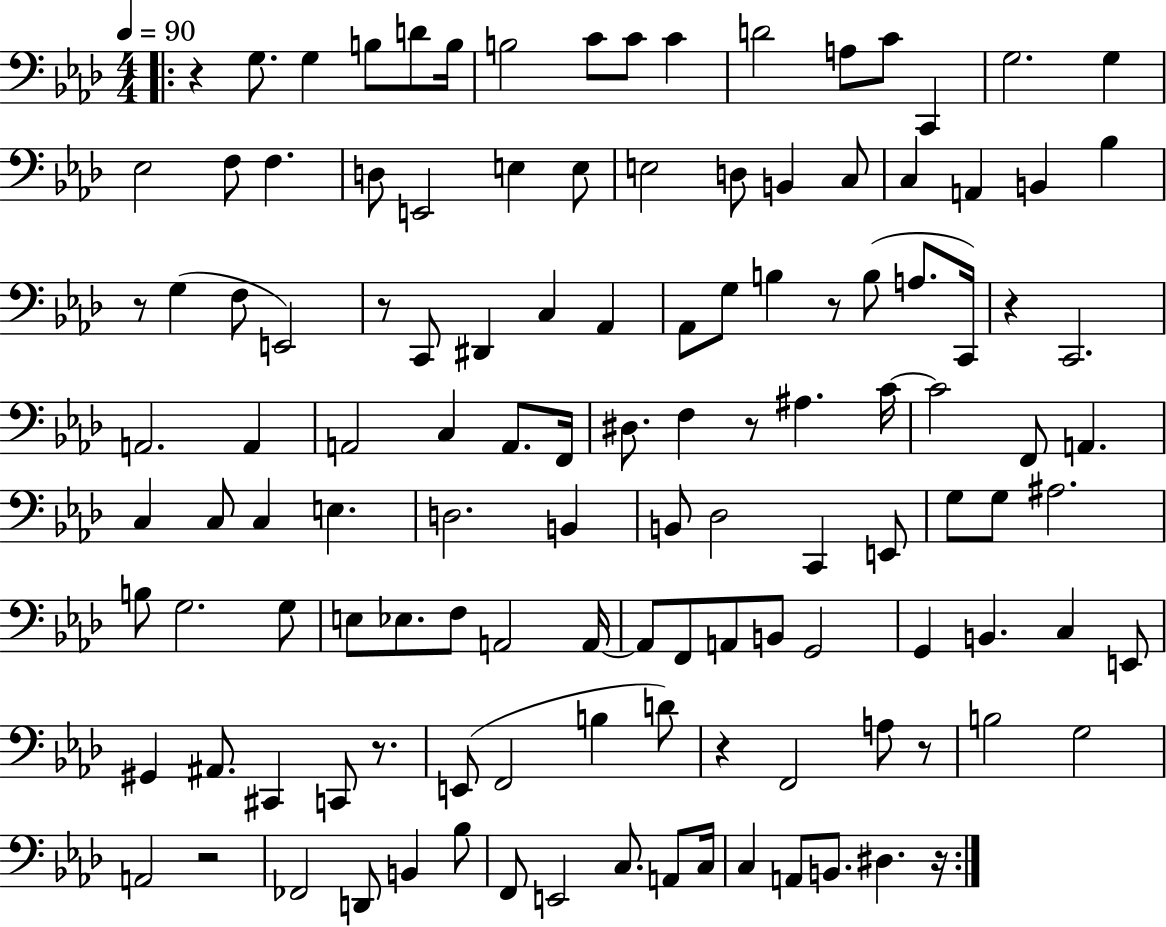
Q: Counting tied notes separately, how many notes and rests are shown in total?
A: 124